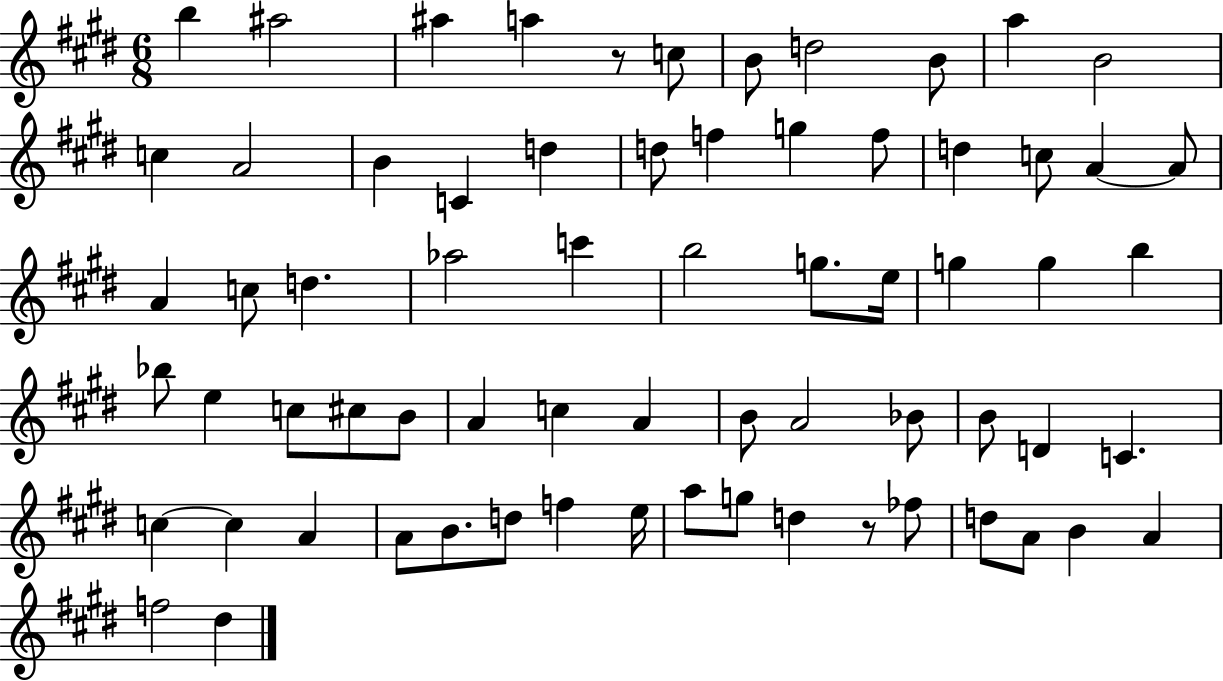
X:1
T:
M:6/8
L:1/8
K:E
b2 ^a4 | ^a2 =a2 z =c | B =d4 B | a2 B4 |
=c2 A4 | B2 =C2 =d2 | =d =f2 =g2 =f | =d2 =c A2- A |
A2 =c =d3 | _a4 =c'2 | b4 =g3/2 e/2 | =g2 =g2 b2 |
_b e2 =c ^c =B | A2 =c2 A2 | B A4 _B | B =D2 =C3 |
=c2- =c2 A2 | A B3/2 =d =f2 e/2 | a =g =d2 z _f | =d A B2 A2 |
=f4 d2 |]